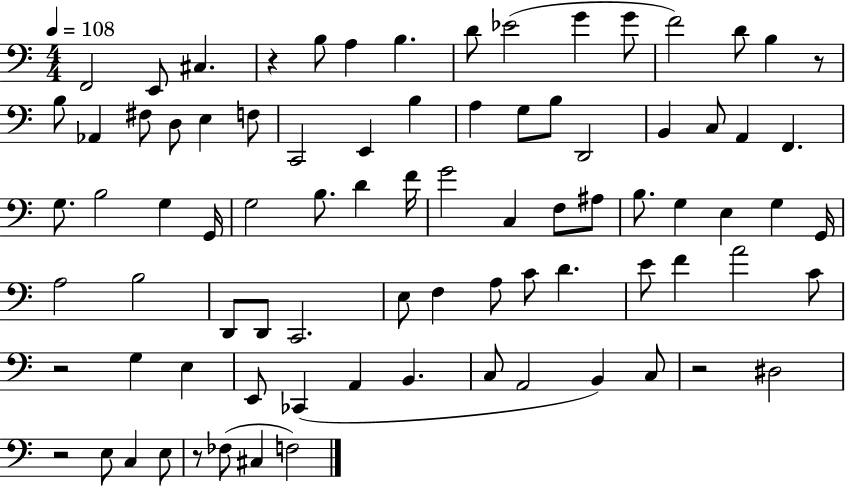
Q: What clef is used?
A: bass